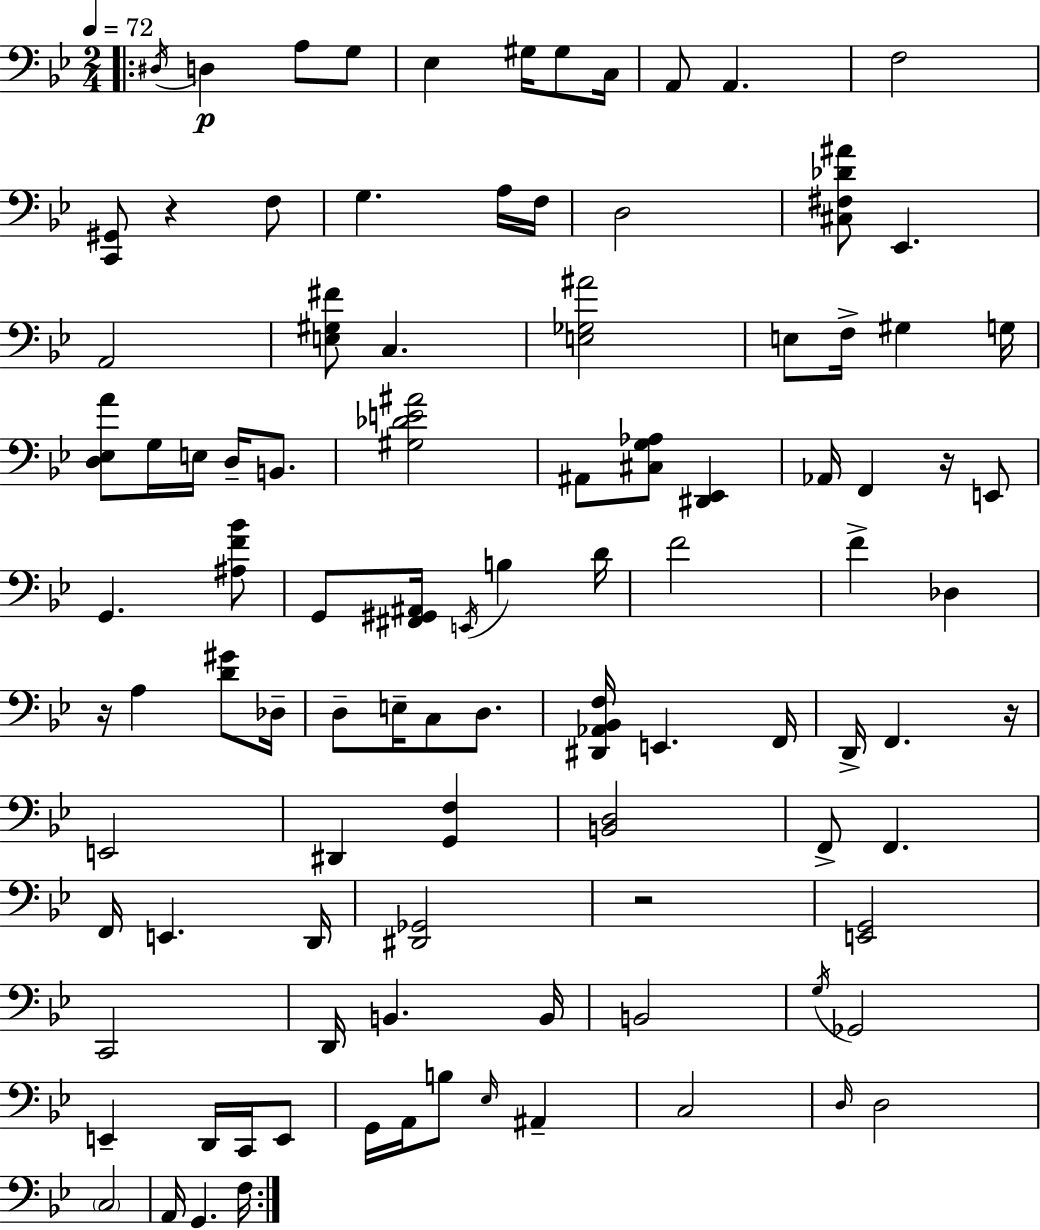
{
  \clef bass
  \numericTimeSignature
  \time 2/4
  \key g \minor
  \tempo 4 = 72
  \repeat volta 2 { \bar ".|:" \acciaccatura { dis16 }\p d4 a8 g8 | ees4 gis16 gis8 c16 | a,8 a,4. | f2 | \break <c, gis,>8 r4 f8 | g4. a16 f16 | d2 | <cis fis des' ais'>8 ees,4. | \break a,2 | <e gis fis'>8 c4. | <e ges ais'>2 | e8 f16-> gis4 g16 | \break <d ees a'>8 g16 e16 d16-- b,8. | <gis des' e' ais'>2 | ais,8 <cis g aes>8 <dis, ees,>4 | aes,16 f,4 r16 e,8 | \break g,4. <ais f' bes'>8 | g,8 <fis, gis, ais,>16 \acciaccatura { e,16 } b4 d'16 | f'2 | f'4-> des4 | \break r16 a4 <d' gis'>8 des16-- | d8-- e16-- c8 d8. | <dis, aes, bes, f>16 e,4. f,16 | d,16-> f,4. r16 | \break e,2 | dis,4 <g, f>4 | <b, d>2 | f,8-> f,4. | \break f,16 e,4. d,16 | <dis, ges,>2 | r2 | <e, g,>2 | \break c,2 | d,16 b,4. b,16 | b,2 | \acciaccatura { g16 } ges,2 | \break e,4-- d,16 c,16 e,8 | g,16 a,16 b8 \grace { ees16 } ais,4-- | c2 | \grace { d16 } d2 | \break \parenthesize c2 | a,16 g,4. f16 | }
}